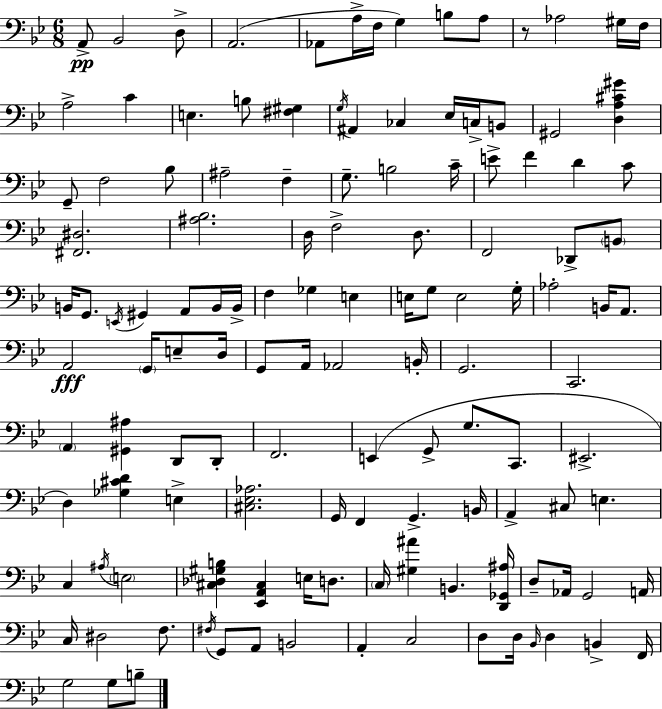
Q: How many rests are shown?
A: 1